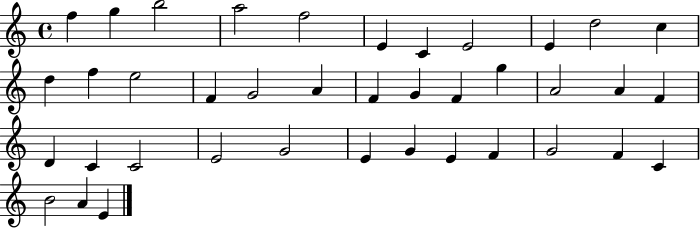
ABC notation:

X:1
T:
M:C
L:1/8
K:C
f2 g2 b4 | a4 f4 | E2 C2 E4 | E2 d4 c2 |
d2 f2 e4 | F2 G4 A2 | F2 G2 F2 g2 | A4 A2 F2 |
D2 C2 C4 | E4 G4 | E2 G2 E2 F2 | G4 F2 C2 |
B4 A2 E2 |]